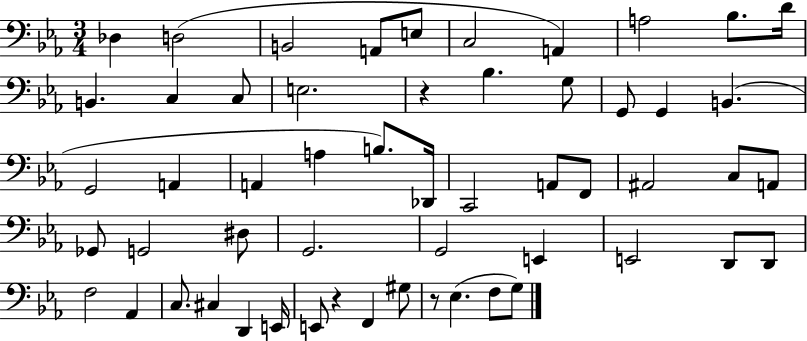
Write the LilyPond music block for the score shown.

{
  \clef bass
  \numericTimeSignature
  \time 3/4
  \key ees \major
  des4 d2( | b,2 a,8 e8 | c2 a,4) | a2 bes8. d'16 | \break b,4. c4 c8 | e2. | r4 bes4. g8 | g,8 g,4 b,4.( | \break g,2 a,4 | a,4 a4 b8.) des,16 | c,2 a,8 f,8 | ais,2 c8 a,8 | \break ges,8 g,2 dis8 | g,2. | g,2 e,4 | e,2 d,8 d,8 | \break f2 aes,4 | c8. cis4 d,4 e,16 | e,8 r4 f,4 gis8 | r8 ees4.( f8 g8) | \break \bar "|."
}